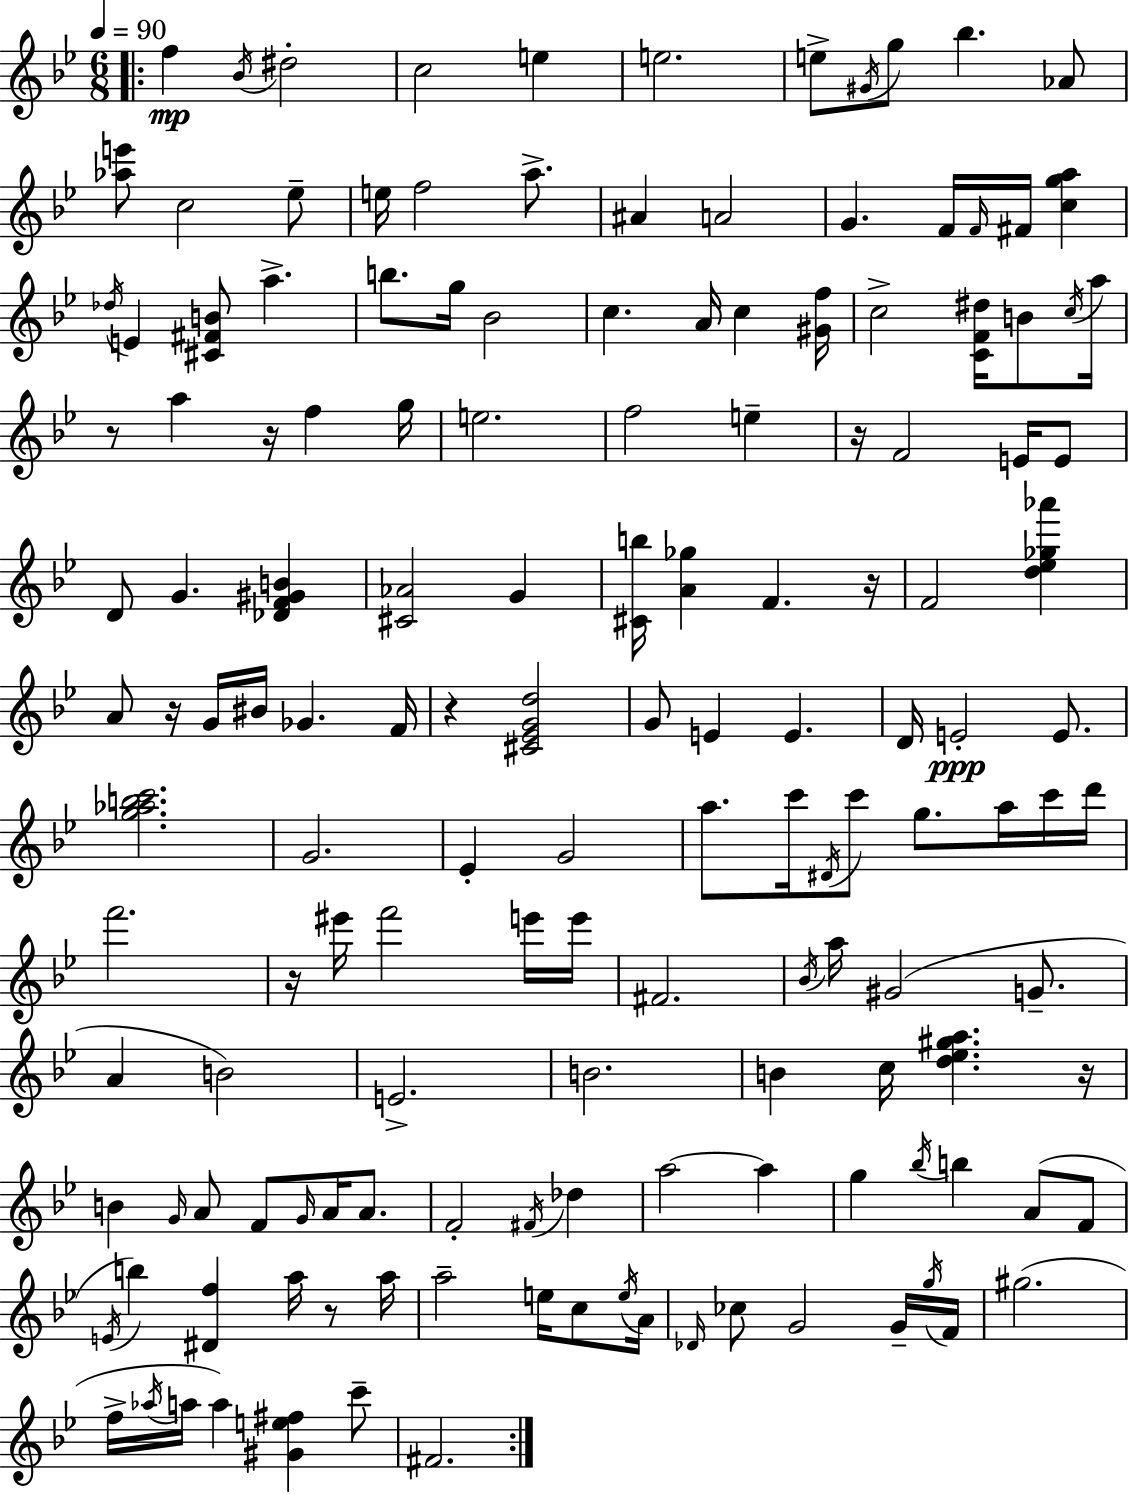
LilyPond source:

{
  \clef treble
  \numericTimeSignature
  \time 6/8
  \key bes \major
  \tempo 4 = 90
  \repeat volta 2 { \bar ".|:" f''4\mp \acciaccatura { bes'16 } dis''2-. | c''2 e''4 | e''2. | e''8-> \acciaccatura { gis'16 } g''8 bes''4. aes'8 | \break <aes'' e'''>8 c''2 ees''8-- | e''16 f''2 a''8.-> | ais'4 a'2 | g'4. f'16 \grace { f'16 } fis'16 <c'' g'' a''>4 | \break \acciaccatura { des''16 } e'4 <cis' fis' b'>8 a''4.-> | b''8. g''16 bes'2 | c''4. a'16 c''4 <gis' f''>16 | c''2-> <c' f' dis''>16 b'8 \acciaccatura { c''16 } a''16 | \break r8 a''4 r16 f''4 g''16 | e''2. | f''2 e''4-- | r16 f'2 e'16 e'8 | \break d'8 g'4. <des' f' gis' b'>4 | <cis' aes'>2 g'4 | <cis' b''>16 <a' ges''>4 f'4. r16 | f'2 <d'' ees'' ges'' aes'''>4 | \break a'8 r16 g'16 bis'16 ges'4. f'16 | r4 <cis' ees' g' d''>2 | g'8 e'4 e'4. | d'16 e'2-.\ppp e'8. | \break <g'' aes'' b'' c'''>2. | g'2. | ees'4-. g'2 | a''8. c'''16 \acciaccatura { dis'16 } c'''8 g''8. a''16 c'''16 d'''16 | \break f'''2. | r16 eis'''16 f'''2 e'''16 e'''16 | fis'2. | \acciaccatura { bes'16 } a''16 gis'2( g'8.-- | \break a'4 b'2) | e'2.-> | b'2. | b'4 c''16 <d'' ees'' gis'' a''>4. r16 | \break b'4 \grace { g'16 } a'8 f'8 \grace { g'16 } a'16 a'8. | f'2-. \acciaccatura { fis'16 } des''4 | a''2~ a''4 | g''4 \acciaccatura { bes''16 } b''4 a'8( f'8 | \break \acciaccatura { e'16 } b''4) <dis' f''>4 a''16 r8 a''16 | a''2-- e''16 c''8 \acciaccatura { e''16 } a'16 | \grace { des'16 } ces''8 g'2 g'16-- \acciaccatura { g''16 } f'16 | gis''2.( | \break f''16-> \acciaccatura { aes''16 } a''16 a''4) <gis' e'' fis''>4 c'''8-- | fis'2. | }
}